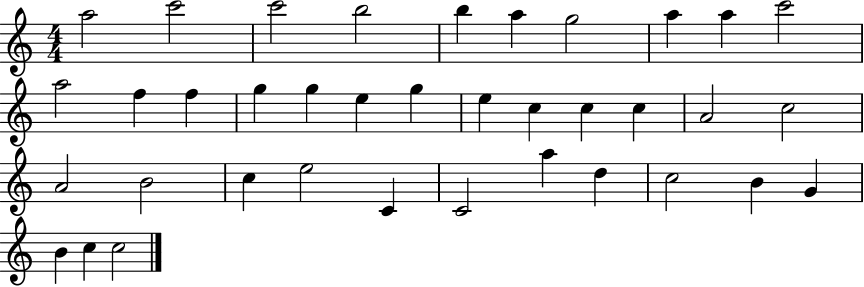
{
  \clef treble
  \numericTimeSignature
  \time 4/4
  \key c \major
  a''2 c'''2 | c'''2 b''2 | b''4 a''4 g''2 | a''4 a''4 c'''2 | \break a''2 f''4 f''4 | g''4 g''4 e''4 g''4 | e''4 c''4 c''4 c''4 | a'2 c''2 | \break a'2 b'2 | c''4 e''2 c'4 | c'2 a''4 d''4 | c''2 b'4 g'4 | \break b'4 c''4 c''2 | \bar "|."
}